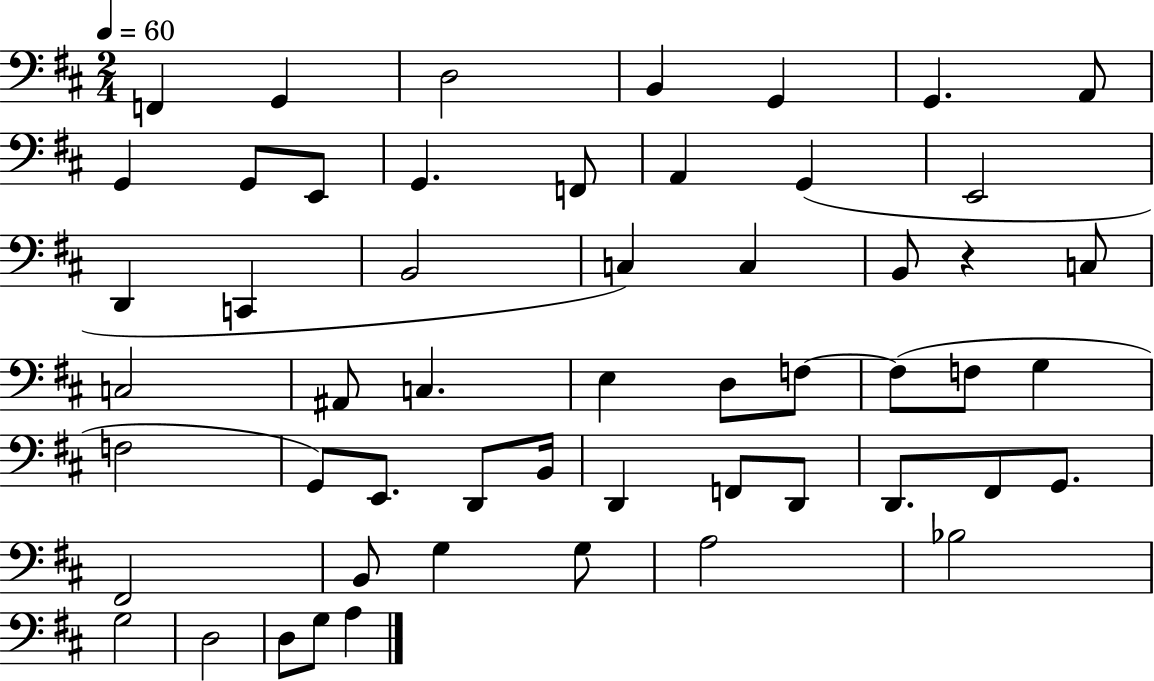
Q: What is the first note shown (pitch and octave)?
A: F2